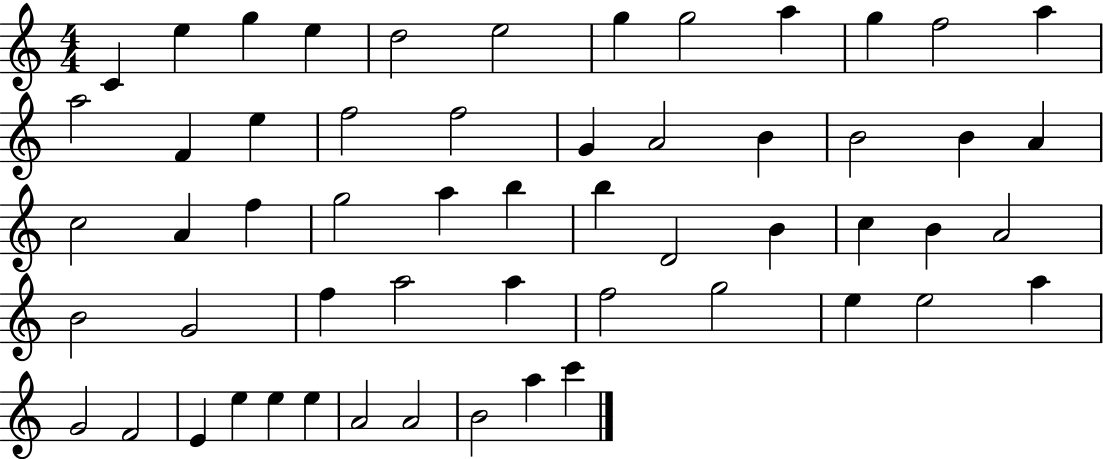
{
  \clef treble
  \numericTimeSignature
  \time 4/4
  \key c \major
  c'4 e''4 g''4 e''4 | d''2 e''2 | g''4 g''2 a''4 | g''4 f''2 a''4 | \break a''2 f'4 e''4 | f''2 f''2 | g'4 a'2 b'4 | b'2 b'4 a'4 | \break c''2 a'4 f''4 | g''2 a''4 b''4 | b''4 d'2 b'4 | c''4 b'4 a'2 | \break b'2 g'2 | f''4 a''2 a''4 | f''2 g''2 | e''4 e''2 a''4 | \break g'2 f'2 | e'4 e''4 e''4 e''4 | a'2 a'2 | b'2 a''4 c'''4 | \break \bar "|."
}